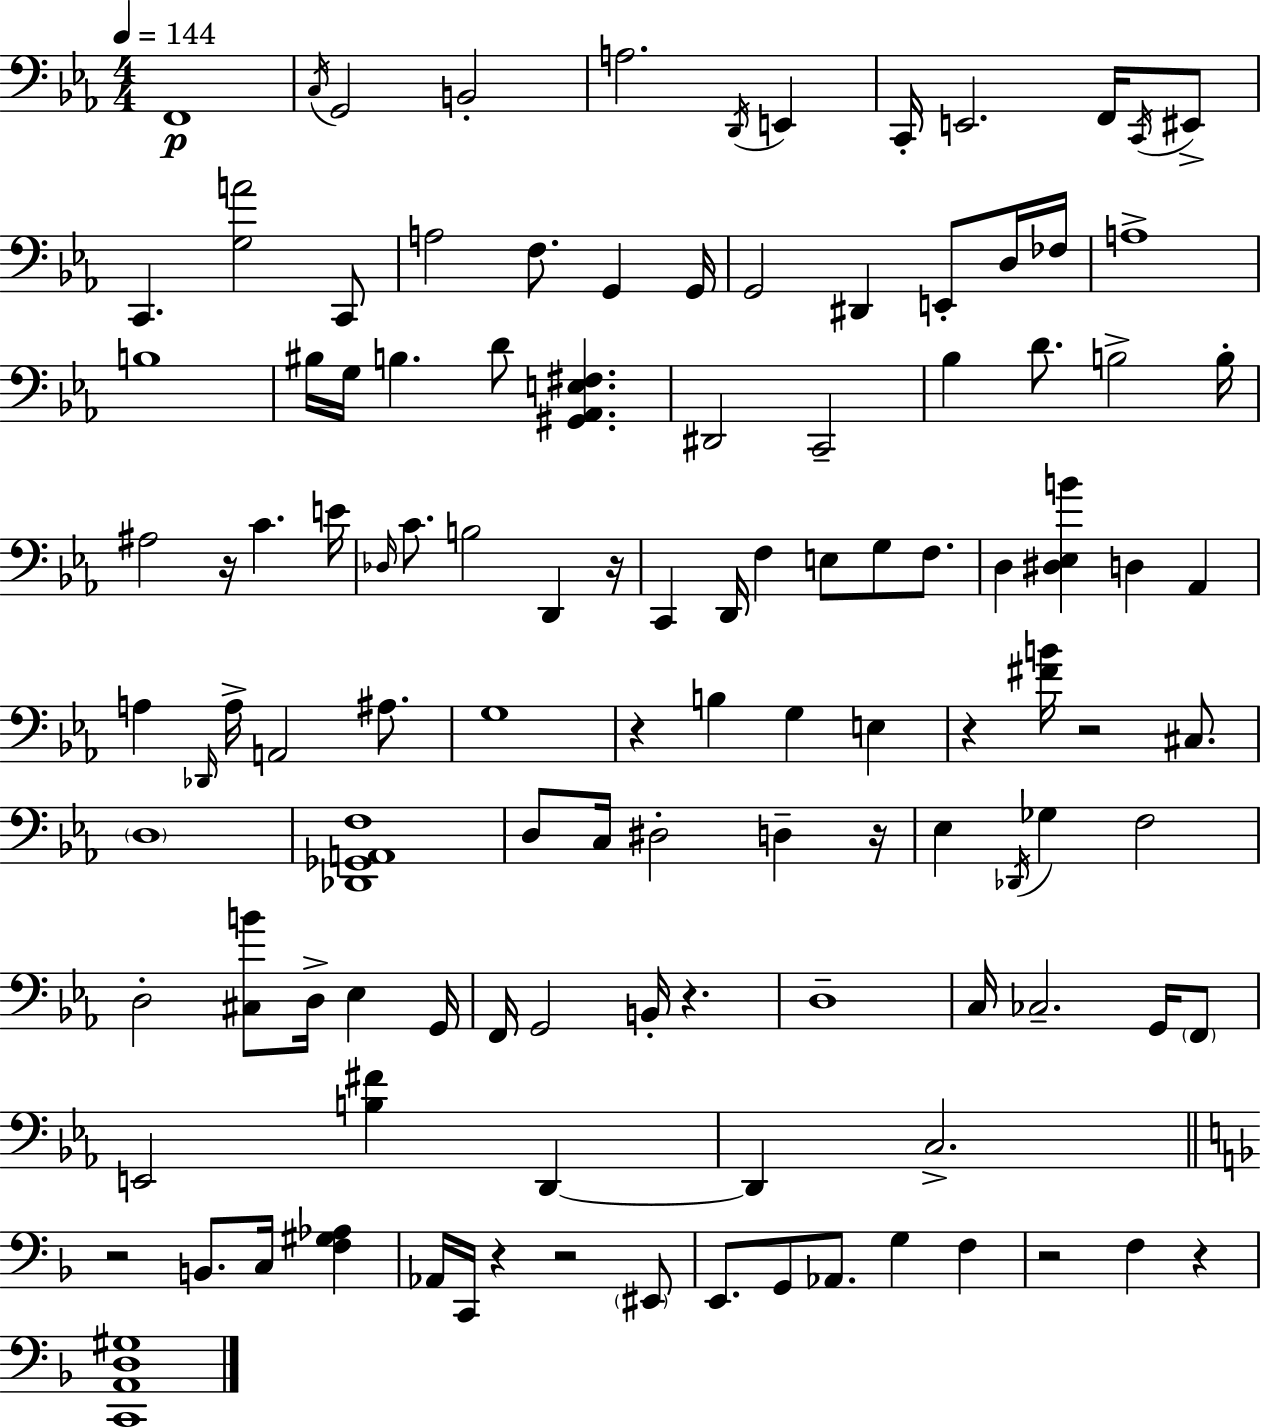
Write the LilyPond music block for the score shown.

{
  \clef bass
  \numericTimeSignature
  \time 4/4
  \key ees \major
  \tempo 4 = 144
  f,1\p | \acciaccatura { c16 } g,2 b,2-. | a2. \acciaccatura { d,16 } e,4 | c,16-. e,2. f,16 \acciaccatura { c,16 } eis,8-> | \break c,4. <g a'>2 c,8 | a2 f8. g,4 g,16 | g,2 dis,4 e,8-. d16 fes16 | a1-> | \break b1 | bis16 g16 b4. d'8 <gis, aes, e fis>4. | dis,2 c,2-- | bes4 d'8. b2-> b16-. | \break ais2 r16 c'4. e'16 | \grace { des16 } c'8. b2 d,4 r16 | c,4 d,16 f4 e8 g8 f8. | d4 <dis ees b'>4 d4 aes,4 | \break a4 \grace { des,16 } a16-> a,2 ais8. | g1 | r4 b4 g4 e4 | r4 <fis' b'>16 r2 cis8. | \break \parenthesize d1 | <des, ges, a, f>1 | d8 c16 dis2-. d4-- r16 | ees4 \acciaccatura { des,16 } ges4 f2 | \break d2-. <cis b'>8 d16-> ees4 g,16 | f,16 g,2 b,16-. r4. | d1-- | c16 ces2.-- g,16 \parenthesize f,8 | \break e,2 <b fis'>4 d,4~ | d,4 c2.-> | \bar "||" \break \key f \major r2 b,8. c16 <f gis aes>4 | aes,16 c,16 r4 r2 \parenthesize eis,8 | e,8. g,8 aes,8. g4 f4 | r2 f4 r4 | \break <c, a, d gis>1 | \bar "|."
}